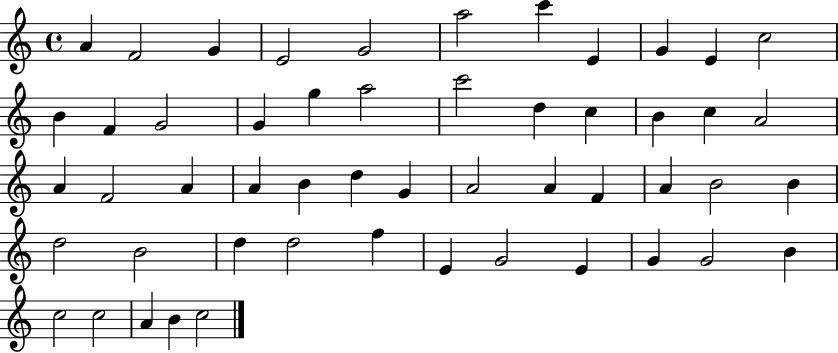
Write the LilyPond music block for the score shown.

{
  \clef treble
  \time 4/4
  \defaultTimeSignature
  \key c \major
  a'4 f'2 g'4 | e'2 g'2 | a''2 c'''4 e'4 | g'4 e'4 c''2 | \break b'4 f'4 g'2 | g'4 g''4 a''2 | c'''2 d''4 c''4 | b'4 c''4 a'2 | \break a'4 f'2 a'4 | a'4 b'4 d''4 g'4 | a'2 a'4 f'4 | a'4 b'2 b'4 | \break d''2 b'2 | d''4 d''2 f''4 | e'4 g'2 e'4 | g'4 g'2 b'4 | \break c''2 c''2 | a'4 b'4 c''2 | \bar "|."
}